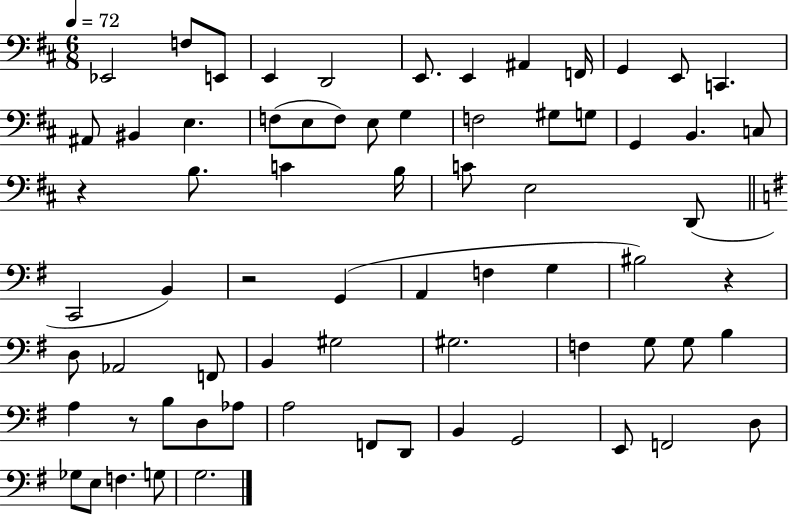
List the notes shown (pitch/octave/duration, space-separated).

Eb2/h F3/e E2/e E2/q D2/h E2/e. E2/q A#2/q F2/s G2/q E2/e C2/q. A#2/e B#2/q E3/q. F3/e E3/e F3/e E3/e G3/q F3/h G#3/e G3/e G2/q B2/q. C3/e R/q B3/e. C4/q B3/s C4/e E3/h D2/e C2/h B2/q R/h G2/q A2/q F3/q G3/q B#3/h R/q D3/e Ab2/h F2/e B2/q G#3/h G#3/h. F3/q G3/e G3/e B3/q A3/q R/e B3/e D3/e Ab3/e A3/h F2/e D2/e B2/q G2/h E2/e F2/h D3/e Gb3/e E3/e F3/q. G3/e G3/h.